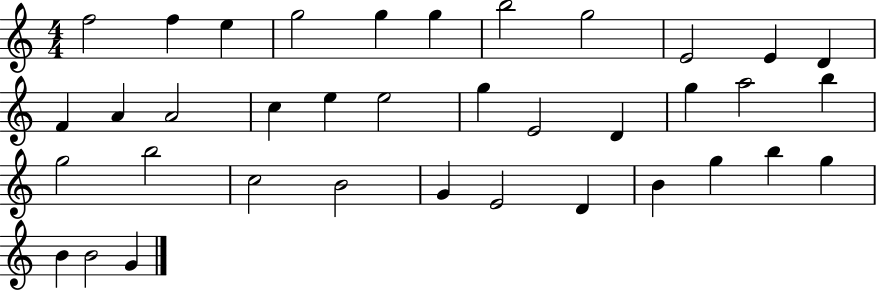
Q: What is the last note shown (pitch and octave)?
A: G4